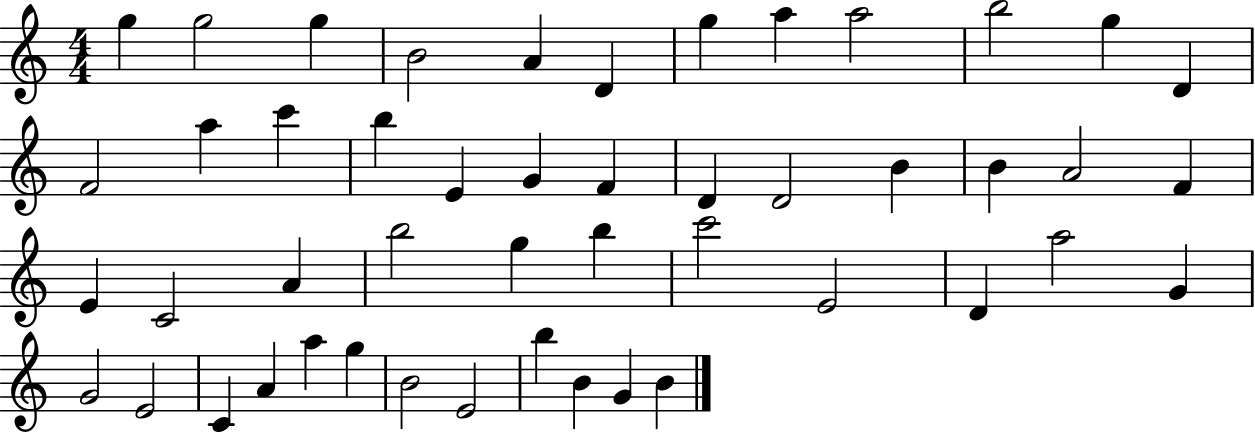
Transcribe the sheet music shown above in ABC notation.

X:1
T:
M:4/4
L:1/8
K:C
g2 g4 g2 | B4 A2 D2 | g2 a2 a4 | b4 g2 D2 |
F4 a2 c'2 | b2 E2 G2 F2 | D2 D4 B2 | B2 A4 F2 |
E2 C4 A2 | b4 g2 b2 | c'4 E4 | D2 a4 G2 |
G4 E4 | C2 A2 a2 g2 | B4 E4 | b2 B2 G2 B2 |]